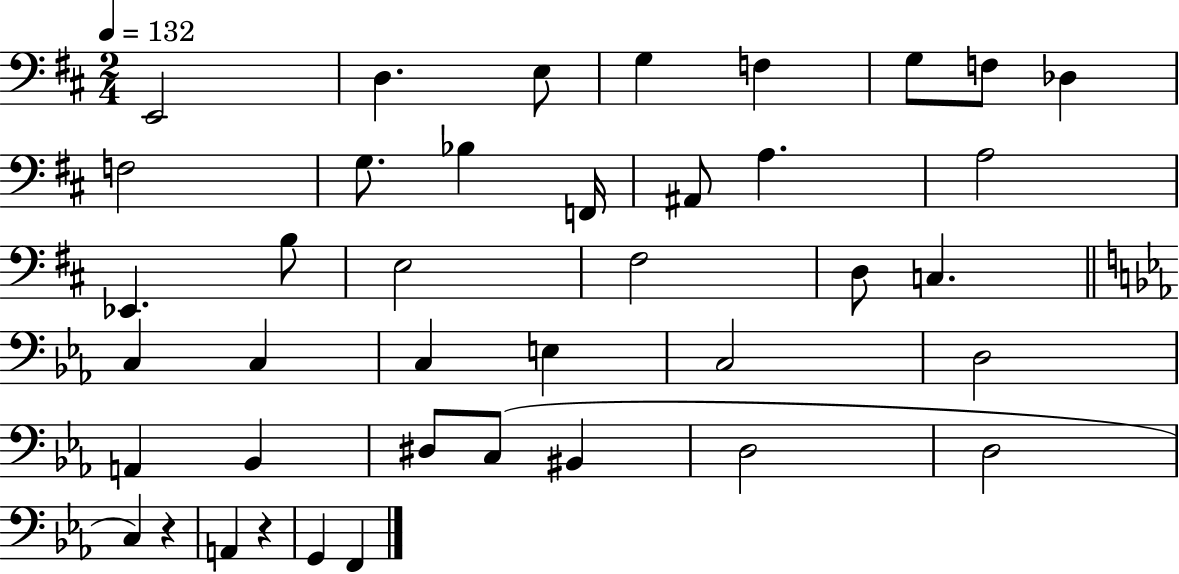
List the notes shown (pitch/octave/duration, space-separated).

E2/h D3/q. E3/e G3/q F3/q G3/e F3/e Db3/q F3/h G3/e. Bb3/q F2/s A#2/e A3/q. A3/h Eb2/q. B3/e E3/h F#3/h D3/e C3/q. C3/q C3/q C3/q E3/q C3/h D3/h A2/q Bb2/q D#3/e C3/e B#2/q D3/h D3/h C3/q R/q A2/q R/q G2/q F2/q